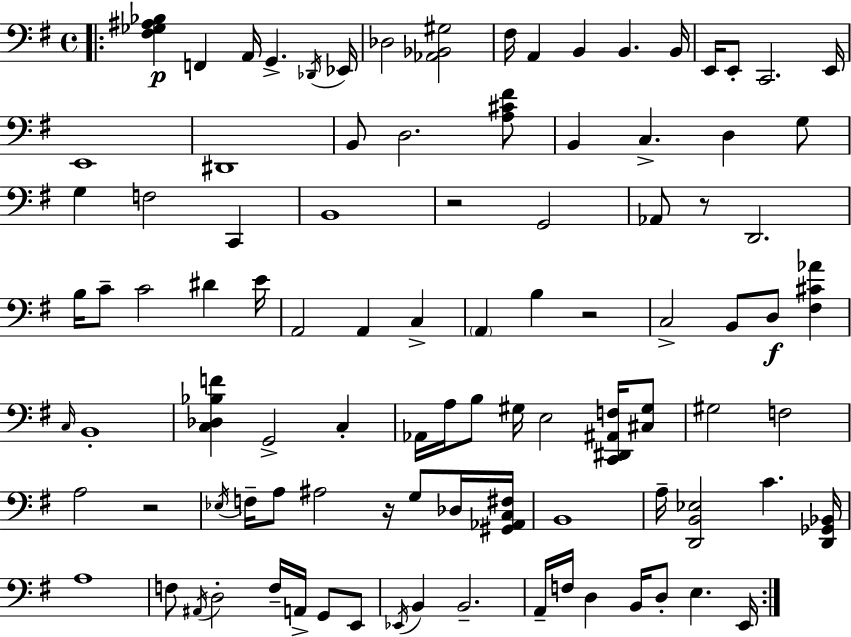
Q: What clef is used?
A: bass